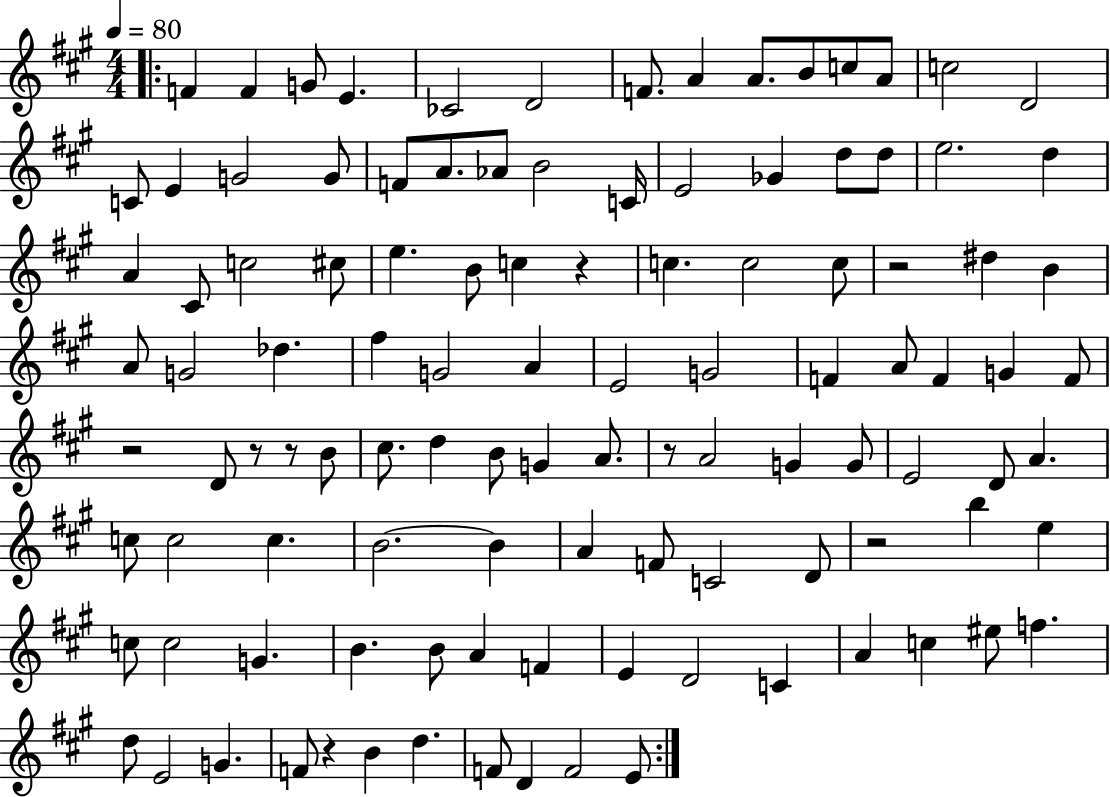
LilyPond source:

{
  \clef treble
  \numericTimeSignature
  \time 4/4
  \key a \major
  \tempo 4 = 80
  \repeat volta 2 { \bar ".|:" f'4 f'4 g'8 e'4. | ces'2 d'2 | f'8. a'4 a'8. b'8 c''8 a'8 | c''2 d'2 | \break c'8 e'4 g'2 g'8 | f'8 a'8. aes'8 b'2 c'16 | e'2 ges'4 d''8 d''8 | e''2. d''4 | \break a'4 cis'8 c''2 cis''8 | e''4. b'8 c''4 r4 | c''4. c''2 c''8 | r2 dis''4 b'4 | \break a'8 g'2 des''4. | fis''4 g'2 a'4 | e'2 g'2 | f'4 a'8 f'4 g'4 f'8 | \break r2 d'8 r8 r8 b'8 | cis''8. d''4 b'8 g'4 a'8. | r8 a'2 g'4 g'8 | e'2 d'8 a'4. | \break c''8 c''2 c''4. | b'2.~ b'4 | a'4 f'8 c'2 d'8 | r2 b''4 e''4 | \break c''8 c''2 g'4. | b'4. b'8 a'4 f'4 | e'4 d'2 c'4 | a'4 c''4 eis''8 f''4. | \break d''8 e'2 g'4. | f'8 r4 b'4 d''4. | f'8 d'4 f'2 e'8 | }
}